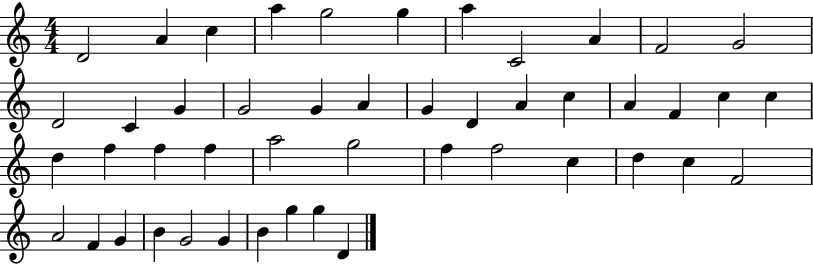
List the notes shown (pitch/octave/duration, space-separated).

D4/h A4/q C5/q A5/q G5/h G5/q A5/q C4/h A4/q F4/h G4/h D4/h C4/q G4/q G4/h G4/q A4/q G4/q D4/q A4/q C5/q A4/q F4/q C5/q C5/q D5/q F5/q F5/q F5/q A5/h G5/h F5/q F5/h C5/q D5/q C5/q F4/h A4/h F4/q G4/q B4/q G4/h G4/q B4/q G5/q G5/q D4/q